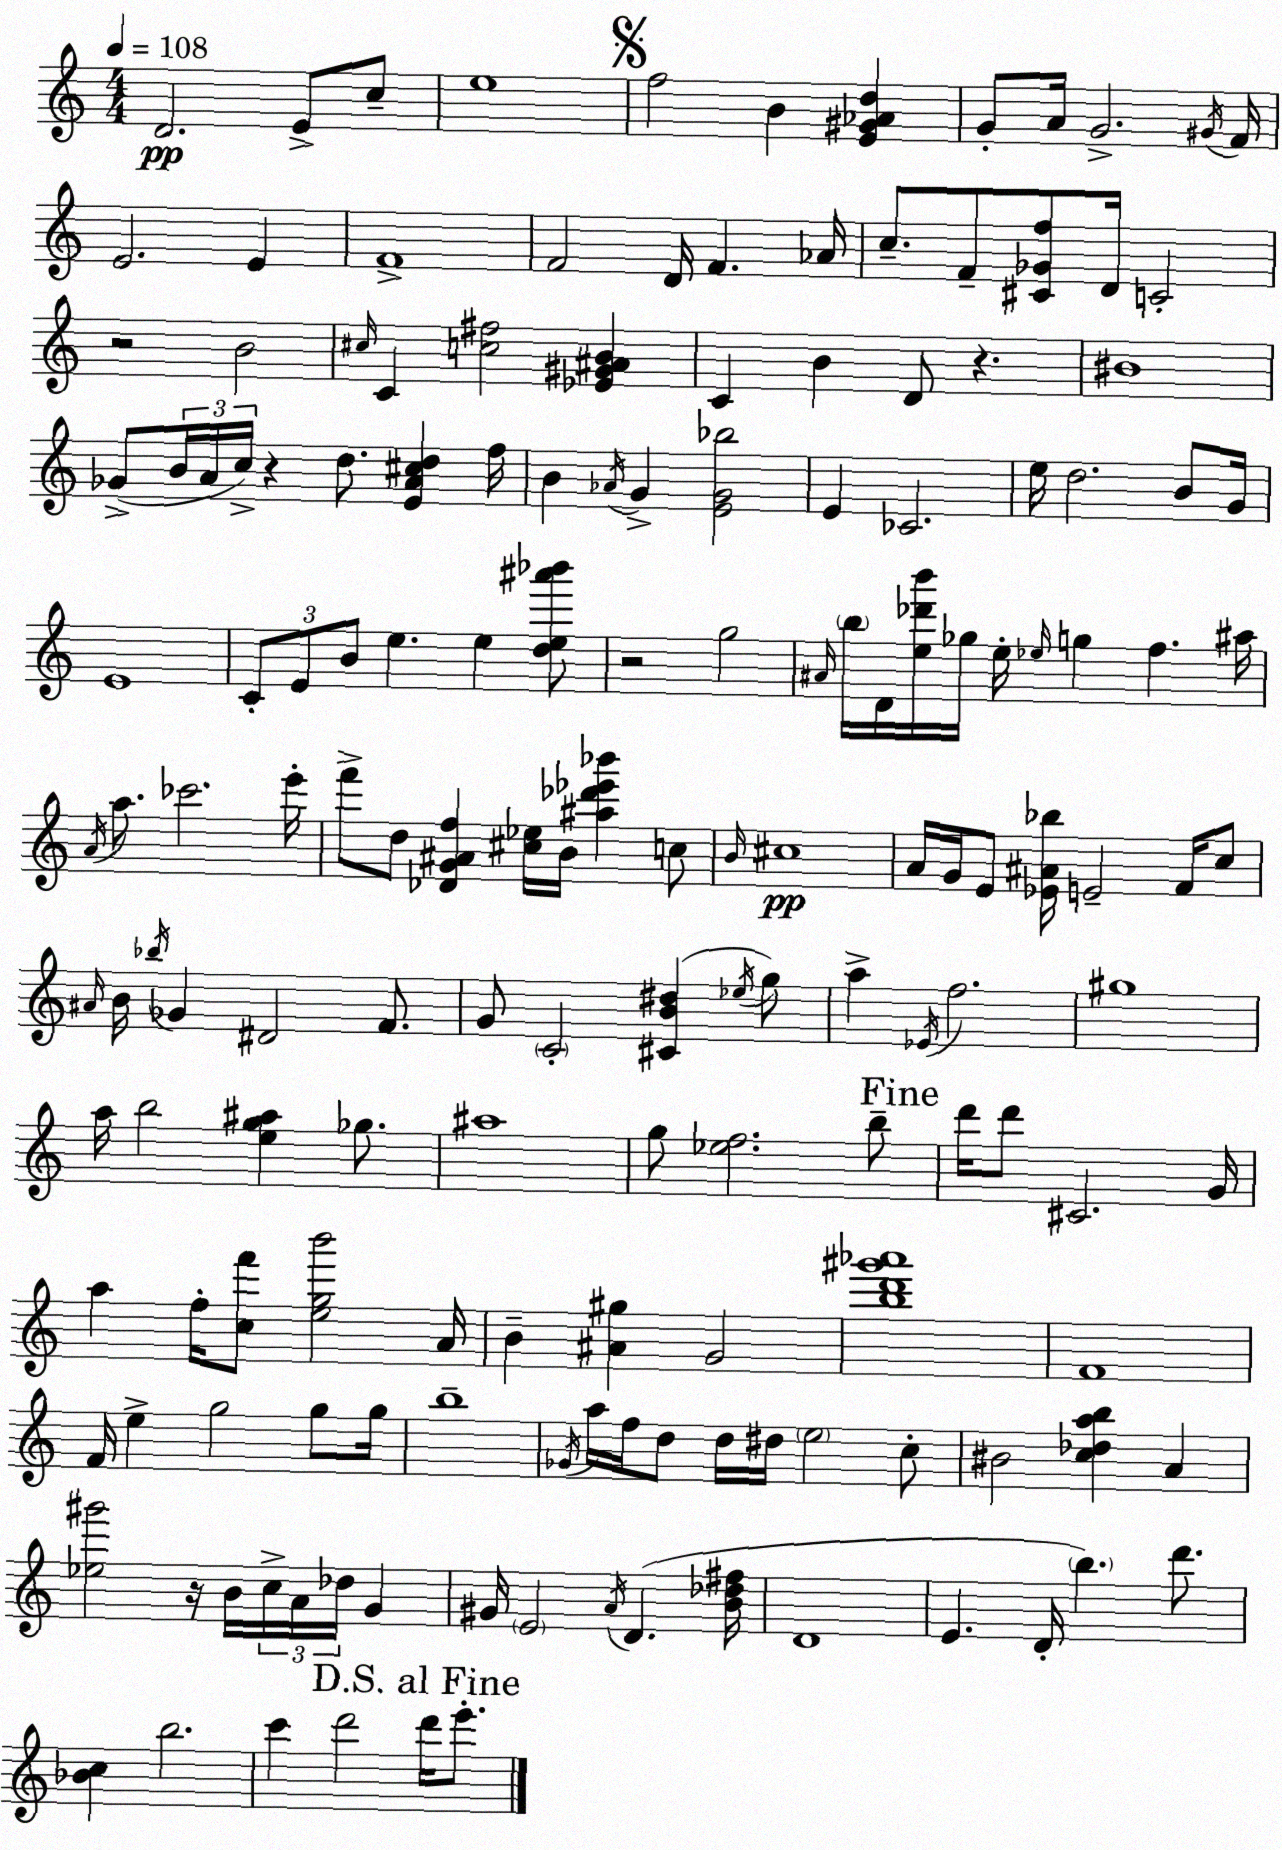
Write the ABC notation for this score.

X:1
T:
M:4/4
L:1/8
Q:1/4=108
K:Am
!pp!D6 !accent!E !tenuto!c | e8 !segno!| f4 B2 [E^G_Ad]2 | .G A/2 !accent!G6 {/^G/2} F/2 |
E6 E2 | !accent!F8 | F4 D/2 F3 _A/2 | !tenuto!c3/2 !tenuto!F [^C_Gf] D/2 .=C4 |
z4 B4 | {^c/2} =C2 [=c^f]4 [_E^G^AB]2 | C2 B2 D z3 | ^B8 |
(!accent!_G (3B/2 A/2 !accent!c/2) z2 d3/2 [EA^cd]2 f/2 | B2 {/_A/2} !accent!G2 [EG_b]4 | E2 _C6 | e/2 d6 B G/2 |
E8 | (3.C E B e3 e2 [de^a'_b'] | z4 g4 | {^A/2} b/2 D/2 [e_d'b']/2 _g/2 .e/2 {_e/2} =g2 f3 ^a/2 |
{/A/2} a3/2 _c'6 .e'/2 | !accent!f' d [_DG^Af]2 [^c_e]/2 B/2 [^a_d'_e'_b']2 =c | {B/2} !pp!^c8 | A/2 G/2 E [_E^A_b]/2 !tenuto!=E4 F/2 c |
{^A/2} B/2 {/_b/2} _G2 ^D4 F3/2 | G .C4 ([^CB^d]2 {/_e/2} g) | !accent!a2 {/_E/2} f6 | ^g8 |
a/2 b4 [eg^a]2 _g3/2 | ^a8 | g [_ef]6 !tenuto!b "^Fine"| d'/2 d' ^C6 G/2 |
a2 .f/2 [cf'] [egb']4 A/2 | !tenuto!B2 [^A^g]2 =G4 | [bd'^g'_a']8 | F8 |
F/2 !accent!e2 g4 g g/2 | !tenuto!b8 | {/_G/2} a/2 f/2 d d/2 ^d/2 e4 .c | ^B4 [c_da=b]2 A2 |
[_e^g']4 z/2 B/2 (3!accent!c/2 A/2 _d/2 =G2 | ^G/2 E4 {/A/2} (D3 [B_d^f]/2 | D8 | E3 .D/2 b3) d'3/2 |
[_Bc]2 =b6 | c'2 d'4 d'/2 .e'3/2 "^D.S. al Fine"|]